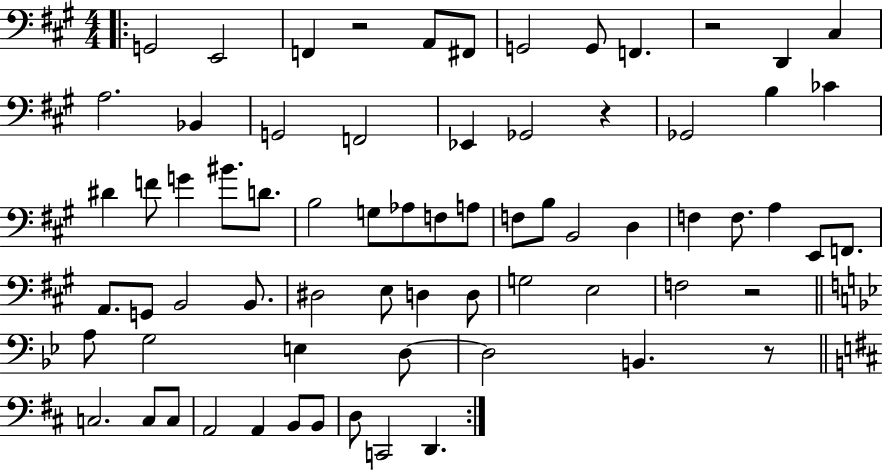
X:1
T:
M:4/4
L:1/8
K:A clef=bass
|: =G,,4 E,,4 | =F,,2 z4 A,, ^F,, | =G,,4 =G,, =F,,3 | z4 D,,2 C,2 |
A,6 _B,,2 | =G,,4 =F,,4 | _E,,2 _G,,4 z2 | _G,,4 B,2 _C2 |
^D2 =F =G2 ^B3/2 =D3/2 | B,4 =G, _A, =F, =A, | =F, B, B,,4 D,2 | =F,2 =F,3/2 A,2 E,, =F,,3/2 |
A,,3/2 =G,, B,,4 B,,3/2 | ^D,4 E, =D,2 =D, | =G,4 E,4 | =F,4 z4 ||
K:Bb clef=bass
A, G,4 =E,2 D,- | D,4 =B,,3 z ||
K:D clef=bass
=C,6 =C, =C, | A,,4 A,,2 B,, B,, | D, =C,,4 D,,3 :|